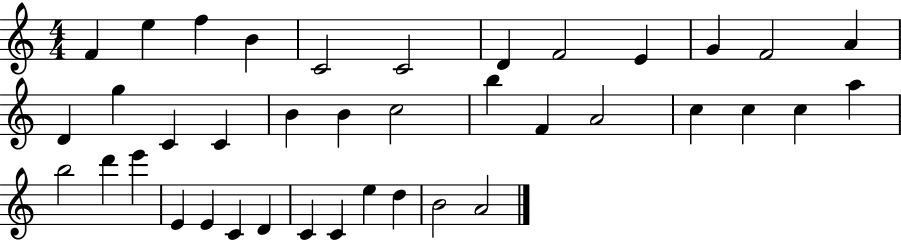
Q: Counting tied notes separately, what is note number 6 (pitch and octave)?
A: C4